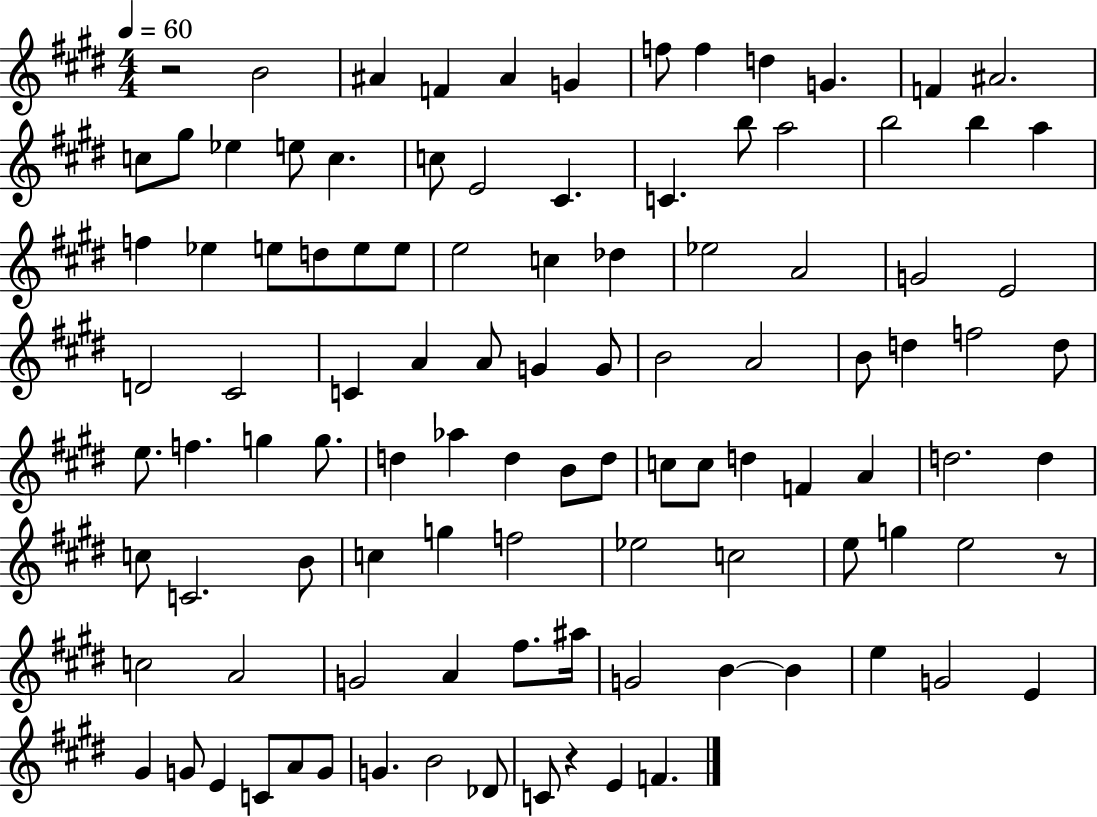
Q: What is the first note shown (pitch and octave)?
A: B4